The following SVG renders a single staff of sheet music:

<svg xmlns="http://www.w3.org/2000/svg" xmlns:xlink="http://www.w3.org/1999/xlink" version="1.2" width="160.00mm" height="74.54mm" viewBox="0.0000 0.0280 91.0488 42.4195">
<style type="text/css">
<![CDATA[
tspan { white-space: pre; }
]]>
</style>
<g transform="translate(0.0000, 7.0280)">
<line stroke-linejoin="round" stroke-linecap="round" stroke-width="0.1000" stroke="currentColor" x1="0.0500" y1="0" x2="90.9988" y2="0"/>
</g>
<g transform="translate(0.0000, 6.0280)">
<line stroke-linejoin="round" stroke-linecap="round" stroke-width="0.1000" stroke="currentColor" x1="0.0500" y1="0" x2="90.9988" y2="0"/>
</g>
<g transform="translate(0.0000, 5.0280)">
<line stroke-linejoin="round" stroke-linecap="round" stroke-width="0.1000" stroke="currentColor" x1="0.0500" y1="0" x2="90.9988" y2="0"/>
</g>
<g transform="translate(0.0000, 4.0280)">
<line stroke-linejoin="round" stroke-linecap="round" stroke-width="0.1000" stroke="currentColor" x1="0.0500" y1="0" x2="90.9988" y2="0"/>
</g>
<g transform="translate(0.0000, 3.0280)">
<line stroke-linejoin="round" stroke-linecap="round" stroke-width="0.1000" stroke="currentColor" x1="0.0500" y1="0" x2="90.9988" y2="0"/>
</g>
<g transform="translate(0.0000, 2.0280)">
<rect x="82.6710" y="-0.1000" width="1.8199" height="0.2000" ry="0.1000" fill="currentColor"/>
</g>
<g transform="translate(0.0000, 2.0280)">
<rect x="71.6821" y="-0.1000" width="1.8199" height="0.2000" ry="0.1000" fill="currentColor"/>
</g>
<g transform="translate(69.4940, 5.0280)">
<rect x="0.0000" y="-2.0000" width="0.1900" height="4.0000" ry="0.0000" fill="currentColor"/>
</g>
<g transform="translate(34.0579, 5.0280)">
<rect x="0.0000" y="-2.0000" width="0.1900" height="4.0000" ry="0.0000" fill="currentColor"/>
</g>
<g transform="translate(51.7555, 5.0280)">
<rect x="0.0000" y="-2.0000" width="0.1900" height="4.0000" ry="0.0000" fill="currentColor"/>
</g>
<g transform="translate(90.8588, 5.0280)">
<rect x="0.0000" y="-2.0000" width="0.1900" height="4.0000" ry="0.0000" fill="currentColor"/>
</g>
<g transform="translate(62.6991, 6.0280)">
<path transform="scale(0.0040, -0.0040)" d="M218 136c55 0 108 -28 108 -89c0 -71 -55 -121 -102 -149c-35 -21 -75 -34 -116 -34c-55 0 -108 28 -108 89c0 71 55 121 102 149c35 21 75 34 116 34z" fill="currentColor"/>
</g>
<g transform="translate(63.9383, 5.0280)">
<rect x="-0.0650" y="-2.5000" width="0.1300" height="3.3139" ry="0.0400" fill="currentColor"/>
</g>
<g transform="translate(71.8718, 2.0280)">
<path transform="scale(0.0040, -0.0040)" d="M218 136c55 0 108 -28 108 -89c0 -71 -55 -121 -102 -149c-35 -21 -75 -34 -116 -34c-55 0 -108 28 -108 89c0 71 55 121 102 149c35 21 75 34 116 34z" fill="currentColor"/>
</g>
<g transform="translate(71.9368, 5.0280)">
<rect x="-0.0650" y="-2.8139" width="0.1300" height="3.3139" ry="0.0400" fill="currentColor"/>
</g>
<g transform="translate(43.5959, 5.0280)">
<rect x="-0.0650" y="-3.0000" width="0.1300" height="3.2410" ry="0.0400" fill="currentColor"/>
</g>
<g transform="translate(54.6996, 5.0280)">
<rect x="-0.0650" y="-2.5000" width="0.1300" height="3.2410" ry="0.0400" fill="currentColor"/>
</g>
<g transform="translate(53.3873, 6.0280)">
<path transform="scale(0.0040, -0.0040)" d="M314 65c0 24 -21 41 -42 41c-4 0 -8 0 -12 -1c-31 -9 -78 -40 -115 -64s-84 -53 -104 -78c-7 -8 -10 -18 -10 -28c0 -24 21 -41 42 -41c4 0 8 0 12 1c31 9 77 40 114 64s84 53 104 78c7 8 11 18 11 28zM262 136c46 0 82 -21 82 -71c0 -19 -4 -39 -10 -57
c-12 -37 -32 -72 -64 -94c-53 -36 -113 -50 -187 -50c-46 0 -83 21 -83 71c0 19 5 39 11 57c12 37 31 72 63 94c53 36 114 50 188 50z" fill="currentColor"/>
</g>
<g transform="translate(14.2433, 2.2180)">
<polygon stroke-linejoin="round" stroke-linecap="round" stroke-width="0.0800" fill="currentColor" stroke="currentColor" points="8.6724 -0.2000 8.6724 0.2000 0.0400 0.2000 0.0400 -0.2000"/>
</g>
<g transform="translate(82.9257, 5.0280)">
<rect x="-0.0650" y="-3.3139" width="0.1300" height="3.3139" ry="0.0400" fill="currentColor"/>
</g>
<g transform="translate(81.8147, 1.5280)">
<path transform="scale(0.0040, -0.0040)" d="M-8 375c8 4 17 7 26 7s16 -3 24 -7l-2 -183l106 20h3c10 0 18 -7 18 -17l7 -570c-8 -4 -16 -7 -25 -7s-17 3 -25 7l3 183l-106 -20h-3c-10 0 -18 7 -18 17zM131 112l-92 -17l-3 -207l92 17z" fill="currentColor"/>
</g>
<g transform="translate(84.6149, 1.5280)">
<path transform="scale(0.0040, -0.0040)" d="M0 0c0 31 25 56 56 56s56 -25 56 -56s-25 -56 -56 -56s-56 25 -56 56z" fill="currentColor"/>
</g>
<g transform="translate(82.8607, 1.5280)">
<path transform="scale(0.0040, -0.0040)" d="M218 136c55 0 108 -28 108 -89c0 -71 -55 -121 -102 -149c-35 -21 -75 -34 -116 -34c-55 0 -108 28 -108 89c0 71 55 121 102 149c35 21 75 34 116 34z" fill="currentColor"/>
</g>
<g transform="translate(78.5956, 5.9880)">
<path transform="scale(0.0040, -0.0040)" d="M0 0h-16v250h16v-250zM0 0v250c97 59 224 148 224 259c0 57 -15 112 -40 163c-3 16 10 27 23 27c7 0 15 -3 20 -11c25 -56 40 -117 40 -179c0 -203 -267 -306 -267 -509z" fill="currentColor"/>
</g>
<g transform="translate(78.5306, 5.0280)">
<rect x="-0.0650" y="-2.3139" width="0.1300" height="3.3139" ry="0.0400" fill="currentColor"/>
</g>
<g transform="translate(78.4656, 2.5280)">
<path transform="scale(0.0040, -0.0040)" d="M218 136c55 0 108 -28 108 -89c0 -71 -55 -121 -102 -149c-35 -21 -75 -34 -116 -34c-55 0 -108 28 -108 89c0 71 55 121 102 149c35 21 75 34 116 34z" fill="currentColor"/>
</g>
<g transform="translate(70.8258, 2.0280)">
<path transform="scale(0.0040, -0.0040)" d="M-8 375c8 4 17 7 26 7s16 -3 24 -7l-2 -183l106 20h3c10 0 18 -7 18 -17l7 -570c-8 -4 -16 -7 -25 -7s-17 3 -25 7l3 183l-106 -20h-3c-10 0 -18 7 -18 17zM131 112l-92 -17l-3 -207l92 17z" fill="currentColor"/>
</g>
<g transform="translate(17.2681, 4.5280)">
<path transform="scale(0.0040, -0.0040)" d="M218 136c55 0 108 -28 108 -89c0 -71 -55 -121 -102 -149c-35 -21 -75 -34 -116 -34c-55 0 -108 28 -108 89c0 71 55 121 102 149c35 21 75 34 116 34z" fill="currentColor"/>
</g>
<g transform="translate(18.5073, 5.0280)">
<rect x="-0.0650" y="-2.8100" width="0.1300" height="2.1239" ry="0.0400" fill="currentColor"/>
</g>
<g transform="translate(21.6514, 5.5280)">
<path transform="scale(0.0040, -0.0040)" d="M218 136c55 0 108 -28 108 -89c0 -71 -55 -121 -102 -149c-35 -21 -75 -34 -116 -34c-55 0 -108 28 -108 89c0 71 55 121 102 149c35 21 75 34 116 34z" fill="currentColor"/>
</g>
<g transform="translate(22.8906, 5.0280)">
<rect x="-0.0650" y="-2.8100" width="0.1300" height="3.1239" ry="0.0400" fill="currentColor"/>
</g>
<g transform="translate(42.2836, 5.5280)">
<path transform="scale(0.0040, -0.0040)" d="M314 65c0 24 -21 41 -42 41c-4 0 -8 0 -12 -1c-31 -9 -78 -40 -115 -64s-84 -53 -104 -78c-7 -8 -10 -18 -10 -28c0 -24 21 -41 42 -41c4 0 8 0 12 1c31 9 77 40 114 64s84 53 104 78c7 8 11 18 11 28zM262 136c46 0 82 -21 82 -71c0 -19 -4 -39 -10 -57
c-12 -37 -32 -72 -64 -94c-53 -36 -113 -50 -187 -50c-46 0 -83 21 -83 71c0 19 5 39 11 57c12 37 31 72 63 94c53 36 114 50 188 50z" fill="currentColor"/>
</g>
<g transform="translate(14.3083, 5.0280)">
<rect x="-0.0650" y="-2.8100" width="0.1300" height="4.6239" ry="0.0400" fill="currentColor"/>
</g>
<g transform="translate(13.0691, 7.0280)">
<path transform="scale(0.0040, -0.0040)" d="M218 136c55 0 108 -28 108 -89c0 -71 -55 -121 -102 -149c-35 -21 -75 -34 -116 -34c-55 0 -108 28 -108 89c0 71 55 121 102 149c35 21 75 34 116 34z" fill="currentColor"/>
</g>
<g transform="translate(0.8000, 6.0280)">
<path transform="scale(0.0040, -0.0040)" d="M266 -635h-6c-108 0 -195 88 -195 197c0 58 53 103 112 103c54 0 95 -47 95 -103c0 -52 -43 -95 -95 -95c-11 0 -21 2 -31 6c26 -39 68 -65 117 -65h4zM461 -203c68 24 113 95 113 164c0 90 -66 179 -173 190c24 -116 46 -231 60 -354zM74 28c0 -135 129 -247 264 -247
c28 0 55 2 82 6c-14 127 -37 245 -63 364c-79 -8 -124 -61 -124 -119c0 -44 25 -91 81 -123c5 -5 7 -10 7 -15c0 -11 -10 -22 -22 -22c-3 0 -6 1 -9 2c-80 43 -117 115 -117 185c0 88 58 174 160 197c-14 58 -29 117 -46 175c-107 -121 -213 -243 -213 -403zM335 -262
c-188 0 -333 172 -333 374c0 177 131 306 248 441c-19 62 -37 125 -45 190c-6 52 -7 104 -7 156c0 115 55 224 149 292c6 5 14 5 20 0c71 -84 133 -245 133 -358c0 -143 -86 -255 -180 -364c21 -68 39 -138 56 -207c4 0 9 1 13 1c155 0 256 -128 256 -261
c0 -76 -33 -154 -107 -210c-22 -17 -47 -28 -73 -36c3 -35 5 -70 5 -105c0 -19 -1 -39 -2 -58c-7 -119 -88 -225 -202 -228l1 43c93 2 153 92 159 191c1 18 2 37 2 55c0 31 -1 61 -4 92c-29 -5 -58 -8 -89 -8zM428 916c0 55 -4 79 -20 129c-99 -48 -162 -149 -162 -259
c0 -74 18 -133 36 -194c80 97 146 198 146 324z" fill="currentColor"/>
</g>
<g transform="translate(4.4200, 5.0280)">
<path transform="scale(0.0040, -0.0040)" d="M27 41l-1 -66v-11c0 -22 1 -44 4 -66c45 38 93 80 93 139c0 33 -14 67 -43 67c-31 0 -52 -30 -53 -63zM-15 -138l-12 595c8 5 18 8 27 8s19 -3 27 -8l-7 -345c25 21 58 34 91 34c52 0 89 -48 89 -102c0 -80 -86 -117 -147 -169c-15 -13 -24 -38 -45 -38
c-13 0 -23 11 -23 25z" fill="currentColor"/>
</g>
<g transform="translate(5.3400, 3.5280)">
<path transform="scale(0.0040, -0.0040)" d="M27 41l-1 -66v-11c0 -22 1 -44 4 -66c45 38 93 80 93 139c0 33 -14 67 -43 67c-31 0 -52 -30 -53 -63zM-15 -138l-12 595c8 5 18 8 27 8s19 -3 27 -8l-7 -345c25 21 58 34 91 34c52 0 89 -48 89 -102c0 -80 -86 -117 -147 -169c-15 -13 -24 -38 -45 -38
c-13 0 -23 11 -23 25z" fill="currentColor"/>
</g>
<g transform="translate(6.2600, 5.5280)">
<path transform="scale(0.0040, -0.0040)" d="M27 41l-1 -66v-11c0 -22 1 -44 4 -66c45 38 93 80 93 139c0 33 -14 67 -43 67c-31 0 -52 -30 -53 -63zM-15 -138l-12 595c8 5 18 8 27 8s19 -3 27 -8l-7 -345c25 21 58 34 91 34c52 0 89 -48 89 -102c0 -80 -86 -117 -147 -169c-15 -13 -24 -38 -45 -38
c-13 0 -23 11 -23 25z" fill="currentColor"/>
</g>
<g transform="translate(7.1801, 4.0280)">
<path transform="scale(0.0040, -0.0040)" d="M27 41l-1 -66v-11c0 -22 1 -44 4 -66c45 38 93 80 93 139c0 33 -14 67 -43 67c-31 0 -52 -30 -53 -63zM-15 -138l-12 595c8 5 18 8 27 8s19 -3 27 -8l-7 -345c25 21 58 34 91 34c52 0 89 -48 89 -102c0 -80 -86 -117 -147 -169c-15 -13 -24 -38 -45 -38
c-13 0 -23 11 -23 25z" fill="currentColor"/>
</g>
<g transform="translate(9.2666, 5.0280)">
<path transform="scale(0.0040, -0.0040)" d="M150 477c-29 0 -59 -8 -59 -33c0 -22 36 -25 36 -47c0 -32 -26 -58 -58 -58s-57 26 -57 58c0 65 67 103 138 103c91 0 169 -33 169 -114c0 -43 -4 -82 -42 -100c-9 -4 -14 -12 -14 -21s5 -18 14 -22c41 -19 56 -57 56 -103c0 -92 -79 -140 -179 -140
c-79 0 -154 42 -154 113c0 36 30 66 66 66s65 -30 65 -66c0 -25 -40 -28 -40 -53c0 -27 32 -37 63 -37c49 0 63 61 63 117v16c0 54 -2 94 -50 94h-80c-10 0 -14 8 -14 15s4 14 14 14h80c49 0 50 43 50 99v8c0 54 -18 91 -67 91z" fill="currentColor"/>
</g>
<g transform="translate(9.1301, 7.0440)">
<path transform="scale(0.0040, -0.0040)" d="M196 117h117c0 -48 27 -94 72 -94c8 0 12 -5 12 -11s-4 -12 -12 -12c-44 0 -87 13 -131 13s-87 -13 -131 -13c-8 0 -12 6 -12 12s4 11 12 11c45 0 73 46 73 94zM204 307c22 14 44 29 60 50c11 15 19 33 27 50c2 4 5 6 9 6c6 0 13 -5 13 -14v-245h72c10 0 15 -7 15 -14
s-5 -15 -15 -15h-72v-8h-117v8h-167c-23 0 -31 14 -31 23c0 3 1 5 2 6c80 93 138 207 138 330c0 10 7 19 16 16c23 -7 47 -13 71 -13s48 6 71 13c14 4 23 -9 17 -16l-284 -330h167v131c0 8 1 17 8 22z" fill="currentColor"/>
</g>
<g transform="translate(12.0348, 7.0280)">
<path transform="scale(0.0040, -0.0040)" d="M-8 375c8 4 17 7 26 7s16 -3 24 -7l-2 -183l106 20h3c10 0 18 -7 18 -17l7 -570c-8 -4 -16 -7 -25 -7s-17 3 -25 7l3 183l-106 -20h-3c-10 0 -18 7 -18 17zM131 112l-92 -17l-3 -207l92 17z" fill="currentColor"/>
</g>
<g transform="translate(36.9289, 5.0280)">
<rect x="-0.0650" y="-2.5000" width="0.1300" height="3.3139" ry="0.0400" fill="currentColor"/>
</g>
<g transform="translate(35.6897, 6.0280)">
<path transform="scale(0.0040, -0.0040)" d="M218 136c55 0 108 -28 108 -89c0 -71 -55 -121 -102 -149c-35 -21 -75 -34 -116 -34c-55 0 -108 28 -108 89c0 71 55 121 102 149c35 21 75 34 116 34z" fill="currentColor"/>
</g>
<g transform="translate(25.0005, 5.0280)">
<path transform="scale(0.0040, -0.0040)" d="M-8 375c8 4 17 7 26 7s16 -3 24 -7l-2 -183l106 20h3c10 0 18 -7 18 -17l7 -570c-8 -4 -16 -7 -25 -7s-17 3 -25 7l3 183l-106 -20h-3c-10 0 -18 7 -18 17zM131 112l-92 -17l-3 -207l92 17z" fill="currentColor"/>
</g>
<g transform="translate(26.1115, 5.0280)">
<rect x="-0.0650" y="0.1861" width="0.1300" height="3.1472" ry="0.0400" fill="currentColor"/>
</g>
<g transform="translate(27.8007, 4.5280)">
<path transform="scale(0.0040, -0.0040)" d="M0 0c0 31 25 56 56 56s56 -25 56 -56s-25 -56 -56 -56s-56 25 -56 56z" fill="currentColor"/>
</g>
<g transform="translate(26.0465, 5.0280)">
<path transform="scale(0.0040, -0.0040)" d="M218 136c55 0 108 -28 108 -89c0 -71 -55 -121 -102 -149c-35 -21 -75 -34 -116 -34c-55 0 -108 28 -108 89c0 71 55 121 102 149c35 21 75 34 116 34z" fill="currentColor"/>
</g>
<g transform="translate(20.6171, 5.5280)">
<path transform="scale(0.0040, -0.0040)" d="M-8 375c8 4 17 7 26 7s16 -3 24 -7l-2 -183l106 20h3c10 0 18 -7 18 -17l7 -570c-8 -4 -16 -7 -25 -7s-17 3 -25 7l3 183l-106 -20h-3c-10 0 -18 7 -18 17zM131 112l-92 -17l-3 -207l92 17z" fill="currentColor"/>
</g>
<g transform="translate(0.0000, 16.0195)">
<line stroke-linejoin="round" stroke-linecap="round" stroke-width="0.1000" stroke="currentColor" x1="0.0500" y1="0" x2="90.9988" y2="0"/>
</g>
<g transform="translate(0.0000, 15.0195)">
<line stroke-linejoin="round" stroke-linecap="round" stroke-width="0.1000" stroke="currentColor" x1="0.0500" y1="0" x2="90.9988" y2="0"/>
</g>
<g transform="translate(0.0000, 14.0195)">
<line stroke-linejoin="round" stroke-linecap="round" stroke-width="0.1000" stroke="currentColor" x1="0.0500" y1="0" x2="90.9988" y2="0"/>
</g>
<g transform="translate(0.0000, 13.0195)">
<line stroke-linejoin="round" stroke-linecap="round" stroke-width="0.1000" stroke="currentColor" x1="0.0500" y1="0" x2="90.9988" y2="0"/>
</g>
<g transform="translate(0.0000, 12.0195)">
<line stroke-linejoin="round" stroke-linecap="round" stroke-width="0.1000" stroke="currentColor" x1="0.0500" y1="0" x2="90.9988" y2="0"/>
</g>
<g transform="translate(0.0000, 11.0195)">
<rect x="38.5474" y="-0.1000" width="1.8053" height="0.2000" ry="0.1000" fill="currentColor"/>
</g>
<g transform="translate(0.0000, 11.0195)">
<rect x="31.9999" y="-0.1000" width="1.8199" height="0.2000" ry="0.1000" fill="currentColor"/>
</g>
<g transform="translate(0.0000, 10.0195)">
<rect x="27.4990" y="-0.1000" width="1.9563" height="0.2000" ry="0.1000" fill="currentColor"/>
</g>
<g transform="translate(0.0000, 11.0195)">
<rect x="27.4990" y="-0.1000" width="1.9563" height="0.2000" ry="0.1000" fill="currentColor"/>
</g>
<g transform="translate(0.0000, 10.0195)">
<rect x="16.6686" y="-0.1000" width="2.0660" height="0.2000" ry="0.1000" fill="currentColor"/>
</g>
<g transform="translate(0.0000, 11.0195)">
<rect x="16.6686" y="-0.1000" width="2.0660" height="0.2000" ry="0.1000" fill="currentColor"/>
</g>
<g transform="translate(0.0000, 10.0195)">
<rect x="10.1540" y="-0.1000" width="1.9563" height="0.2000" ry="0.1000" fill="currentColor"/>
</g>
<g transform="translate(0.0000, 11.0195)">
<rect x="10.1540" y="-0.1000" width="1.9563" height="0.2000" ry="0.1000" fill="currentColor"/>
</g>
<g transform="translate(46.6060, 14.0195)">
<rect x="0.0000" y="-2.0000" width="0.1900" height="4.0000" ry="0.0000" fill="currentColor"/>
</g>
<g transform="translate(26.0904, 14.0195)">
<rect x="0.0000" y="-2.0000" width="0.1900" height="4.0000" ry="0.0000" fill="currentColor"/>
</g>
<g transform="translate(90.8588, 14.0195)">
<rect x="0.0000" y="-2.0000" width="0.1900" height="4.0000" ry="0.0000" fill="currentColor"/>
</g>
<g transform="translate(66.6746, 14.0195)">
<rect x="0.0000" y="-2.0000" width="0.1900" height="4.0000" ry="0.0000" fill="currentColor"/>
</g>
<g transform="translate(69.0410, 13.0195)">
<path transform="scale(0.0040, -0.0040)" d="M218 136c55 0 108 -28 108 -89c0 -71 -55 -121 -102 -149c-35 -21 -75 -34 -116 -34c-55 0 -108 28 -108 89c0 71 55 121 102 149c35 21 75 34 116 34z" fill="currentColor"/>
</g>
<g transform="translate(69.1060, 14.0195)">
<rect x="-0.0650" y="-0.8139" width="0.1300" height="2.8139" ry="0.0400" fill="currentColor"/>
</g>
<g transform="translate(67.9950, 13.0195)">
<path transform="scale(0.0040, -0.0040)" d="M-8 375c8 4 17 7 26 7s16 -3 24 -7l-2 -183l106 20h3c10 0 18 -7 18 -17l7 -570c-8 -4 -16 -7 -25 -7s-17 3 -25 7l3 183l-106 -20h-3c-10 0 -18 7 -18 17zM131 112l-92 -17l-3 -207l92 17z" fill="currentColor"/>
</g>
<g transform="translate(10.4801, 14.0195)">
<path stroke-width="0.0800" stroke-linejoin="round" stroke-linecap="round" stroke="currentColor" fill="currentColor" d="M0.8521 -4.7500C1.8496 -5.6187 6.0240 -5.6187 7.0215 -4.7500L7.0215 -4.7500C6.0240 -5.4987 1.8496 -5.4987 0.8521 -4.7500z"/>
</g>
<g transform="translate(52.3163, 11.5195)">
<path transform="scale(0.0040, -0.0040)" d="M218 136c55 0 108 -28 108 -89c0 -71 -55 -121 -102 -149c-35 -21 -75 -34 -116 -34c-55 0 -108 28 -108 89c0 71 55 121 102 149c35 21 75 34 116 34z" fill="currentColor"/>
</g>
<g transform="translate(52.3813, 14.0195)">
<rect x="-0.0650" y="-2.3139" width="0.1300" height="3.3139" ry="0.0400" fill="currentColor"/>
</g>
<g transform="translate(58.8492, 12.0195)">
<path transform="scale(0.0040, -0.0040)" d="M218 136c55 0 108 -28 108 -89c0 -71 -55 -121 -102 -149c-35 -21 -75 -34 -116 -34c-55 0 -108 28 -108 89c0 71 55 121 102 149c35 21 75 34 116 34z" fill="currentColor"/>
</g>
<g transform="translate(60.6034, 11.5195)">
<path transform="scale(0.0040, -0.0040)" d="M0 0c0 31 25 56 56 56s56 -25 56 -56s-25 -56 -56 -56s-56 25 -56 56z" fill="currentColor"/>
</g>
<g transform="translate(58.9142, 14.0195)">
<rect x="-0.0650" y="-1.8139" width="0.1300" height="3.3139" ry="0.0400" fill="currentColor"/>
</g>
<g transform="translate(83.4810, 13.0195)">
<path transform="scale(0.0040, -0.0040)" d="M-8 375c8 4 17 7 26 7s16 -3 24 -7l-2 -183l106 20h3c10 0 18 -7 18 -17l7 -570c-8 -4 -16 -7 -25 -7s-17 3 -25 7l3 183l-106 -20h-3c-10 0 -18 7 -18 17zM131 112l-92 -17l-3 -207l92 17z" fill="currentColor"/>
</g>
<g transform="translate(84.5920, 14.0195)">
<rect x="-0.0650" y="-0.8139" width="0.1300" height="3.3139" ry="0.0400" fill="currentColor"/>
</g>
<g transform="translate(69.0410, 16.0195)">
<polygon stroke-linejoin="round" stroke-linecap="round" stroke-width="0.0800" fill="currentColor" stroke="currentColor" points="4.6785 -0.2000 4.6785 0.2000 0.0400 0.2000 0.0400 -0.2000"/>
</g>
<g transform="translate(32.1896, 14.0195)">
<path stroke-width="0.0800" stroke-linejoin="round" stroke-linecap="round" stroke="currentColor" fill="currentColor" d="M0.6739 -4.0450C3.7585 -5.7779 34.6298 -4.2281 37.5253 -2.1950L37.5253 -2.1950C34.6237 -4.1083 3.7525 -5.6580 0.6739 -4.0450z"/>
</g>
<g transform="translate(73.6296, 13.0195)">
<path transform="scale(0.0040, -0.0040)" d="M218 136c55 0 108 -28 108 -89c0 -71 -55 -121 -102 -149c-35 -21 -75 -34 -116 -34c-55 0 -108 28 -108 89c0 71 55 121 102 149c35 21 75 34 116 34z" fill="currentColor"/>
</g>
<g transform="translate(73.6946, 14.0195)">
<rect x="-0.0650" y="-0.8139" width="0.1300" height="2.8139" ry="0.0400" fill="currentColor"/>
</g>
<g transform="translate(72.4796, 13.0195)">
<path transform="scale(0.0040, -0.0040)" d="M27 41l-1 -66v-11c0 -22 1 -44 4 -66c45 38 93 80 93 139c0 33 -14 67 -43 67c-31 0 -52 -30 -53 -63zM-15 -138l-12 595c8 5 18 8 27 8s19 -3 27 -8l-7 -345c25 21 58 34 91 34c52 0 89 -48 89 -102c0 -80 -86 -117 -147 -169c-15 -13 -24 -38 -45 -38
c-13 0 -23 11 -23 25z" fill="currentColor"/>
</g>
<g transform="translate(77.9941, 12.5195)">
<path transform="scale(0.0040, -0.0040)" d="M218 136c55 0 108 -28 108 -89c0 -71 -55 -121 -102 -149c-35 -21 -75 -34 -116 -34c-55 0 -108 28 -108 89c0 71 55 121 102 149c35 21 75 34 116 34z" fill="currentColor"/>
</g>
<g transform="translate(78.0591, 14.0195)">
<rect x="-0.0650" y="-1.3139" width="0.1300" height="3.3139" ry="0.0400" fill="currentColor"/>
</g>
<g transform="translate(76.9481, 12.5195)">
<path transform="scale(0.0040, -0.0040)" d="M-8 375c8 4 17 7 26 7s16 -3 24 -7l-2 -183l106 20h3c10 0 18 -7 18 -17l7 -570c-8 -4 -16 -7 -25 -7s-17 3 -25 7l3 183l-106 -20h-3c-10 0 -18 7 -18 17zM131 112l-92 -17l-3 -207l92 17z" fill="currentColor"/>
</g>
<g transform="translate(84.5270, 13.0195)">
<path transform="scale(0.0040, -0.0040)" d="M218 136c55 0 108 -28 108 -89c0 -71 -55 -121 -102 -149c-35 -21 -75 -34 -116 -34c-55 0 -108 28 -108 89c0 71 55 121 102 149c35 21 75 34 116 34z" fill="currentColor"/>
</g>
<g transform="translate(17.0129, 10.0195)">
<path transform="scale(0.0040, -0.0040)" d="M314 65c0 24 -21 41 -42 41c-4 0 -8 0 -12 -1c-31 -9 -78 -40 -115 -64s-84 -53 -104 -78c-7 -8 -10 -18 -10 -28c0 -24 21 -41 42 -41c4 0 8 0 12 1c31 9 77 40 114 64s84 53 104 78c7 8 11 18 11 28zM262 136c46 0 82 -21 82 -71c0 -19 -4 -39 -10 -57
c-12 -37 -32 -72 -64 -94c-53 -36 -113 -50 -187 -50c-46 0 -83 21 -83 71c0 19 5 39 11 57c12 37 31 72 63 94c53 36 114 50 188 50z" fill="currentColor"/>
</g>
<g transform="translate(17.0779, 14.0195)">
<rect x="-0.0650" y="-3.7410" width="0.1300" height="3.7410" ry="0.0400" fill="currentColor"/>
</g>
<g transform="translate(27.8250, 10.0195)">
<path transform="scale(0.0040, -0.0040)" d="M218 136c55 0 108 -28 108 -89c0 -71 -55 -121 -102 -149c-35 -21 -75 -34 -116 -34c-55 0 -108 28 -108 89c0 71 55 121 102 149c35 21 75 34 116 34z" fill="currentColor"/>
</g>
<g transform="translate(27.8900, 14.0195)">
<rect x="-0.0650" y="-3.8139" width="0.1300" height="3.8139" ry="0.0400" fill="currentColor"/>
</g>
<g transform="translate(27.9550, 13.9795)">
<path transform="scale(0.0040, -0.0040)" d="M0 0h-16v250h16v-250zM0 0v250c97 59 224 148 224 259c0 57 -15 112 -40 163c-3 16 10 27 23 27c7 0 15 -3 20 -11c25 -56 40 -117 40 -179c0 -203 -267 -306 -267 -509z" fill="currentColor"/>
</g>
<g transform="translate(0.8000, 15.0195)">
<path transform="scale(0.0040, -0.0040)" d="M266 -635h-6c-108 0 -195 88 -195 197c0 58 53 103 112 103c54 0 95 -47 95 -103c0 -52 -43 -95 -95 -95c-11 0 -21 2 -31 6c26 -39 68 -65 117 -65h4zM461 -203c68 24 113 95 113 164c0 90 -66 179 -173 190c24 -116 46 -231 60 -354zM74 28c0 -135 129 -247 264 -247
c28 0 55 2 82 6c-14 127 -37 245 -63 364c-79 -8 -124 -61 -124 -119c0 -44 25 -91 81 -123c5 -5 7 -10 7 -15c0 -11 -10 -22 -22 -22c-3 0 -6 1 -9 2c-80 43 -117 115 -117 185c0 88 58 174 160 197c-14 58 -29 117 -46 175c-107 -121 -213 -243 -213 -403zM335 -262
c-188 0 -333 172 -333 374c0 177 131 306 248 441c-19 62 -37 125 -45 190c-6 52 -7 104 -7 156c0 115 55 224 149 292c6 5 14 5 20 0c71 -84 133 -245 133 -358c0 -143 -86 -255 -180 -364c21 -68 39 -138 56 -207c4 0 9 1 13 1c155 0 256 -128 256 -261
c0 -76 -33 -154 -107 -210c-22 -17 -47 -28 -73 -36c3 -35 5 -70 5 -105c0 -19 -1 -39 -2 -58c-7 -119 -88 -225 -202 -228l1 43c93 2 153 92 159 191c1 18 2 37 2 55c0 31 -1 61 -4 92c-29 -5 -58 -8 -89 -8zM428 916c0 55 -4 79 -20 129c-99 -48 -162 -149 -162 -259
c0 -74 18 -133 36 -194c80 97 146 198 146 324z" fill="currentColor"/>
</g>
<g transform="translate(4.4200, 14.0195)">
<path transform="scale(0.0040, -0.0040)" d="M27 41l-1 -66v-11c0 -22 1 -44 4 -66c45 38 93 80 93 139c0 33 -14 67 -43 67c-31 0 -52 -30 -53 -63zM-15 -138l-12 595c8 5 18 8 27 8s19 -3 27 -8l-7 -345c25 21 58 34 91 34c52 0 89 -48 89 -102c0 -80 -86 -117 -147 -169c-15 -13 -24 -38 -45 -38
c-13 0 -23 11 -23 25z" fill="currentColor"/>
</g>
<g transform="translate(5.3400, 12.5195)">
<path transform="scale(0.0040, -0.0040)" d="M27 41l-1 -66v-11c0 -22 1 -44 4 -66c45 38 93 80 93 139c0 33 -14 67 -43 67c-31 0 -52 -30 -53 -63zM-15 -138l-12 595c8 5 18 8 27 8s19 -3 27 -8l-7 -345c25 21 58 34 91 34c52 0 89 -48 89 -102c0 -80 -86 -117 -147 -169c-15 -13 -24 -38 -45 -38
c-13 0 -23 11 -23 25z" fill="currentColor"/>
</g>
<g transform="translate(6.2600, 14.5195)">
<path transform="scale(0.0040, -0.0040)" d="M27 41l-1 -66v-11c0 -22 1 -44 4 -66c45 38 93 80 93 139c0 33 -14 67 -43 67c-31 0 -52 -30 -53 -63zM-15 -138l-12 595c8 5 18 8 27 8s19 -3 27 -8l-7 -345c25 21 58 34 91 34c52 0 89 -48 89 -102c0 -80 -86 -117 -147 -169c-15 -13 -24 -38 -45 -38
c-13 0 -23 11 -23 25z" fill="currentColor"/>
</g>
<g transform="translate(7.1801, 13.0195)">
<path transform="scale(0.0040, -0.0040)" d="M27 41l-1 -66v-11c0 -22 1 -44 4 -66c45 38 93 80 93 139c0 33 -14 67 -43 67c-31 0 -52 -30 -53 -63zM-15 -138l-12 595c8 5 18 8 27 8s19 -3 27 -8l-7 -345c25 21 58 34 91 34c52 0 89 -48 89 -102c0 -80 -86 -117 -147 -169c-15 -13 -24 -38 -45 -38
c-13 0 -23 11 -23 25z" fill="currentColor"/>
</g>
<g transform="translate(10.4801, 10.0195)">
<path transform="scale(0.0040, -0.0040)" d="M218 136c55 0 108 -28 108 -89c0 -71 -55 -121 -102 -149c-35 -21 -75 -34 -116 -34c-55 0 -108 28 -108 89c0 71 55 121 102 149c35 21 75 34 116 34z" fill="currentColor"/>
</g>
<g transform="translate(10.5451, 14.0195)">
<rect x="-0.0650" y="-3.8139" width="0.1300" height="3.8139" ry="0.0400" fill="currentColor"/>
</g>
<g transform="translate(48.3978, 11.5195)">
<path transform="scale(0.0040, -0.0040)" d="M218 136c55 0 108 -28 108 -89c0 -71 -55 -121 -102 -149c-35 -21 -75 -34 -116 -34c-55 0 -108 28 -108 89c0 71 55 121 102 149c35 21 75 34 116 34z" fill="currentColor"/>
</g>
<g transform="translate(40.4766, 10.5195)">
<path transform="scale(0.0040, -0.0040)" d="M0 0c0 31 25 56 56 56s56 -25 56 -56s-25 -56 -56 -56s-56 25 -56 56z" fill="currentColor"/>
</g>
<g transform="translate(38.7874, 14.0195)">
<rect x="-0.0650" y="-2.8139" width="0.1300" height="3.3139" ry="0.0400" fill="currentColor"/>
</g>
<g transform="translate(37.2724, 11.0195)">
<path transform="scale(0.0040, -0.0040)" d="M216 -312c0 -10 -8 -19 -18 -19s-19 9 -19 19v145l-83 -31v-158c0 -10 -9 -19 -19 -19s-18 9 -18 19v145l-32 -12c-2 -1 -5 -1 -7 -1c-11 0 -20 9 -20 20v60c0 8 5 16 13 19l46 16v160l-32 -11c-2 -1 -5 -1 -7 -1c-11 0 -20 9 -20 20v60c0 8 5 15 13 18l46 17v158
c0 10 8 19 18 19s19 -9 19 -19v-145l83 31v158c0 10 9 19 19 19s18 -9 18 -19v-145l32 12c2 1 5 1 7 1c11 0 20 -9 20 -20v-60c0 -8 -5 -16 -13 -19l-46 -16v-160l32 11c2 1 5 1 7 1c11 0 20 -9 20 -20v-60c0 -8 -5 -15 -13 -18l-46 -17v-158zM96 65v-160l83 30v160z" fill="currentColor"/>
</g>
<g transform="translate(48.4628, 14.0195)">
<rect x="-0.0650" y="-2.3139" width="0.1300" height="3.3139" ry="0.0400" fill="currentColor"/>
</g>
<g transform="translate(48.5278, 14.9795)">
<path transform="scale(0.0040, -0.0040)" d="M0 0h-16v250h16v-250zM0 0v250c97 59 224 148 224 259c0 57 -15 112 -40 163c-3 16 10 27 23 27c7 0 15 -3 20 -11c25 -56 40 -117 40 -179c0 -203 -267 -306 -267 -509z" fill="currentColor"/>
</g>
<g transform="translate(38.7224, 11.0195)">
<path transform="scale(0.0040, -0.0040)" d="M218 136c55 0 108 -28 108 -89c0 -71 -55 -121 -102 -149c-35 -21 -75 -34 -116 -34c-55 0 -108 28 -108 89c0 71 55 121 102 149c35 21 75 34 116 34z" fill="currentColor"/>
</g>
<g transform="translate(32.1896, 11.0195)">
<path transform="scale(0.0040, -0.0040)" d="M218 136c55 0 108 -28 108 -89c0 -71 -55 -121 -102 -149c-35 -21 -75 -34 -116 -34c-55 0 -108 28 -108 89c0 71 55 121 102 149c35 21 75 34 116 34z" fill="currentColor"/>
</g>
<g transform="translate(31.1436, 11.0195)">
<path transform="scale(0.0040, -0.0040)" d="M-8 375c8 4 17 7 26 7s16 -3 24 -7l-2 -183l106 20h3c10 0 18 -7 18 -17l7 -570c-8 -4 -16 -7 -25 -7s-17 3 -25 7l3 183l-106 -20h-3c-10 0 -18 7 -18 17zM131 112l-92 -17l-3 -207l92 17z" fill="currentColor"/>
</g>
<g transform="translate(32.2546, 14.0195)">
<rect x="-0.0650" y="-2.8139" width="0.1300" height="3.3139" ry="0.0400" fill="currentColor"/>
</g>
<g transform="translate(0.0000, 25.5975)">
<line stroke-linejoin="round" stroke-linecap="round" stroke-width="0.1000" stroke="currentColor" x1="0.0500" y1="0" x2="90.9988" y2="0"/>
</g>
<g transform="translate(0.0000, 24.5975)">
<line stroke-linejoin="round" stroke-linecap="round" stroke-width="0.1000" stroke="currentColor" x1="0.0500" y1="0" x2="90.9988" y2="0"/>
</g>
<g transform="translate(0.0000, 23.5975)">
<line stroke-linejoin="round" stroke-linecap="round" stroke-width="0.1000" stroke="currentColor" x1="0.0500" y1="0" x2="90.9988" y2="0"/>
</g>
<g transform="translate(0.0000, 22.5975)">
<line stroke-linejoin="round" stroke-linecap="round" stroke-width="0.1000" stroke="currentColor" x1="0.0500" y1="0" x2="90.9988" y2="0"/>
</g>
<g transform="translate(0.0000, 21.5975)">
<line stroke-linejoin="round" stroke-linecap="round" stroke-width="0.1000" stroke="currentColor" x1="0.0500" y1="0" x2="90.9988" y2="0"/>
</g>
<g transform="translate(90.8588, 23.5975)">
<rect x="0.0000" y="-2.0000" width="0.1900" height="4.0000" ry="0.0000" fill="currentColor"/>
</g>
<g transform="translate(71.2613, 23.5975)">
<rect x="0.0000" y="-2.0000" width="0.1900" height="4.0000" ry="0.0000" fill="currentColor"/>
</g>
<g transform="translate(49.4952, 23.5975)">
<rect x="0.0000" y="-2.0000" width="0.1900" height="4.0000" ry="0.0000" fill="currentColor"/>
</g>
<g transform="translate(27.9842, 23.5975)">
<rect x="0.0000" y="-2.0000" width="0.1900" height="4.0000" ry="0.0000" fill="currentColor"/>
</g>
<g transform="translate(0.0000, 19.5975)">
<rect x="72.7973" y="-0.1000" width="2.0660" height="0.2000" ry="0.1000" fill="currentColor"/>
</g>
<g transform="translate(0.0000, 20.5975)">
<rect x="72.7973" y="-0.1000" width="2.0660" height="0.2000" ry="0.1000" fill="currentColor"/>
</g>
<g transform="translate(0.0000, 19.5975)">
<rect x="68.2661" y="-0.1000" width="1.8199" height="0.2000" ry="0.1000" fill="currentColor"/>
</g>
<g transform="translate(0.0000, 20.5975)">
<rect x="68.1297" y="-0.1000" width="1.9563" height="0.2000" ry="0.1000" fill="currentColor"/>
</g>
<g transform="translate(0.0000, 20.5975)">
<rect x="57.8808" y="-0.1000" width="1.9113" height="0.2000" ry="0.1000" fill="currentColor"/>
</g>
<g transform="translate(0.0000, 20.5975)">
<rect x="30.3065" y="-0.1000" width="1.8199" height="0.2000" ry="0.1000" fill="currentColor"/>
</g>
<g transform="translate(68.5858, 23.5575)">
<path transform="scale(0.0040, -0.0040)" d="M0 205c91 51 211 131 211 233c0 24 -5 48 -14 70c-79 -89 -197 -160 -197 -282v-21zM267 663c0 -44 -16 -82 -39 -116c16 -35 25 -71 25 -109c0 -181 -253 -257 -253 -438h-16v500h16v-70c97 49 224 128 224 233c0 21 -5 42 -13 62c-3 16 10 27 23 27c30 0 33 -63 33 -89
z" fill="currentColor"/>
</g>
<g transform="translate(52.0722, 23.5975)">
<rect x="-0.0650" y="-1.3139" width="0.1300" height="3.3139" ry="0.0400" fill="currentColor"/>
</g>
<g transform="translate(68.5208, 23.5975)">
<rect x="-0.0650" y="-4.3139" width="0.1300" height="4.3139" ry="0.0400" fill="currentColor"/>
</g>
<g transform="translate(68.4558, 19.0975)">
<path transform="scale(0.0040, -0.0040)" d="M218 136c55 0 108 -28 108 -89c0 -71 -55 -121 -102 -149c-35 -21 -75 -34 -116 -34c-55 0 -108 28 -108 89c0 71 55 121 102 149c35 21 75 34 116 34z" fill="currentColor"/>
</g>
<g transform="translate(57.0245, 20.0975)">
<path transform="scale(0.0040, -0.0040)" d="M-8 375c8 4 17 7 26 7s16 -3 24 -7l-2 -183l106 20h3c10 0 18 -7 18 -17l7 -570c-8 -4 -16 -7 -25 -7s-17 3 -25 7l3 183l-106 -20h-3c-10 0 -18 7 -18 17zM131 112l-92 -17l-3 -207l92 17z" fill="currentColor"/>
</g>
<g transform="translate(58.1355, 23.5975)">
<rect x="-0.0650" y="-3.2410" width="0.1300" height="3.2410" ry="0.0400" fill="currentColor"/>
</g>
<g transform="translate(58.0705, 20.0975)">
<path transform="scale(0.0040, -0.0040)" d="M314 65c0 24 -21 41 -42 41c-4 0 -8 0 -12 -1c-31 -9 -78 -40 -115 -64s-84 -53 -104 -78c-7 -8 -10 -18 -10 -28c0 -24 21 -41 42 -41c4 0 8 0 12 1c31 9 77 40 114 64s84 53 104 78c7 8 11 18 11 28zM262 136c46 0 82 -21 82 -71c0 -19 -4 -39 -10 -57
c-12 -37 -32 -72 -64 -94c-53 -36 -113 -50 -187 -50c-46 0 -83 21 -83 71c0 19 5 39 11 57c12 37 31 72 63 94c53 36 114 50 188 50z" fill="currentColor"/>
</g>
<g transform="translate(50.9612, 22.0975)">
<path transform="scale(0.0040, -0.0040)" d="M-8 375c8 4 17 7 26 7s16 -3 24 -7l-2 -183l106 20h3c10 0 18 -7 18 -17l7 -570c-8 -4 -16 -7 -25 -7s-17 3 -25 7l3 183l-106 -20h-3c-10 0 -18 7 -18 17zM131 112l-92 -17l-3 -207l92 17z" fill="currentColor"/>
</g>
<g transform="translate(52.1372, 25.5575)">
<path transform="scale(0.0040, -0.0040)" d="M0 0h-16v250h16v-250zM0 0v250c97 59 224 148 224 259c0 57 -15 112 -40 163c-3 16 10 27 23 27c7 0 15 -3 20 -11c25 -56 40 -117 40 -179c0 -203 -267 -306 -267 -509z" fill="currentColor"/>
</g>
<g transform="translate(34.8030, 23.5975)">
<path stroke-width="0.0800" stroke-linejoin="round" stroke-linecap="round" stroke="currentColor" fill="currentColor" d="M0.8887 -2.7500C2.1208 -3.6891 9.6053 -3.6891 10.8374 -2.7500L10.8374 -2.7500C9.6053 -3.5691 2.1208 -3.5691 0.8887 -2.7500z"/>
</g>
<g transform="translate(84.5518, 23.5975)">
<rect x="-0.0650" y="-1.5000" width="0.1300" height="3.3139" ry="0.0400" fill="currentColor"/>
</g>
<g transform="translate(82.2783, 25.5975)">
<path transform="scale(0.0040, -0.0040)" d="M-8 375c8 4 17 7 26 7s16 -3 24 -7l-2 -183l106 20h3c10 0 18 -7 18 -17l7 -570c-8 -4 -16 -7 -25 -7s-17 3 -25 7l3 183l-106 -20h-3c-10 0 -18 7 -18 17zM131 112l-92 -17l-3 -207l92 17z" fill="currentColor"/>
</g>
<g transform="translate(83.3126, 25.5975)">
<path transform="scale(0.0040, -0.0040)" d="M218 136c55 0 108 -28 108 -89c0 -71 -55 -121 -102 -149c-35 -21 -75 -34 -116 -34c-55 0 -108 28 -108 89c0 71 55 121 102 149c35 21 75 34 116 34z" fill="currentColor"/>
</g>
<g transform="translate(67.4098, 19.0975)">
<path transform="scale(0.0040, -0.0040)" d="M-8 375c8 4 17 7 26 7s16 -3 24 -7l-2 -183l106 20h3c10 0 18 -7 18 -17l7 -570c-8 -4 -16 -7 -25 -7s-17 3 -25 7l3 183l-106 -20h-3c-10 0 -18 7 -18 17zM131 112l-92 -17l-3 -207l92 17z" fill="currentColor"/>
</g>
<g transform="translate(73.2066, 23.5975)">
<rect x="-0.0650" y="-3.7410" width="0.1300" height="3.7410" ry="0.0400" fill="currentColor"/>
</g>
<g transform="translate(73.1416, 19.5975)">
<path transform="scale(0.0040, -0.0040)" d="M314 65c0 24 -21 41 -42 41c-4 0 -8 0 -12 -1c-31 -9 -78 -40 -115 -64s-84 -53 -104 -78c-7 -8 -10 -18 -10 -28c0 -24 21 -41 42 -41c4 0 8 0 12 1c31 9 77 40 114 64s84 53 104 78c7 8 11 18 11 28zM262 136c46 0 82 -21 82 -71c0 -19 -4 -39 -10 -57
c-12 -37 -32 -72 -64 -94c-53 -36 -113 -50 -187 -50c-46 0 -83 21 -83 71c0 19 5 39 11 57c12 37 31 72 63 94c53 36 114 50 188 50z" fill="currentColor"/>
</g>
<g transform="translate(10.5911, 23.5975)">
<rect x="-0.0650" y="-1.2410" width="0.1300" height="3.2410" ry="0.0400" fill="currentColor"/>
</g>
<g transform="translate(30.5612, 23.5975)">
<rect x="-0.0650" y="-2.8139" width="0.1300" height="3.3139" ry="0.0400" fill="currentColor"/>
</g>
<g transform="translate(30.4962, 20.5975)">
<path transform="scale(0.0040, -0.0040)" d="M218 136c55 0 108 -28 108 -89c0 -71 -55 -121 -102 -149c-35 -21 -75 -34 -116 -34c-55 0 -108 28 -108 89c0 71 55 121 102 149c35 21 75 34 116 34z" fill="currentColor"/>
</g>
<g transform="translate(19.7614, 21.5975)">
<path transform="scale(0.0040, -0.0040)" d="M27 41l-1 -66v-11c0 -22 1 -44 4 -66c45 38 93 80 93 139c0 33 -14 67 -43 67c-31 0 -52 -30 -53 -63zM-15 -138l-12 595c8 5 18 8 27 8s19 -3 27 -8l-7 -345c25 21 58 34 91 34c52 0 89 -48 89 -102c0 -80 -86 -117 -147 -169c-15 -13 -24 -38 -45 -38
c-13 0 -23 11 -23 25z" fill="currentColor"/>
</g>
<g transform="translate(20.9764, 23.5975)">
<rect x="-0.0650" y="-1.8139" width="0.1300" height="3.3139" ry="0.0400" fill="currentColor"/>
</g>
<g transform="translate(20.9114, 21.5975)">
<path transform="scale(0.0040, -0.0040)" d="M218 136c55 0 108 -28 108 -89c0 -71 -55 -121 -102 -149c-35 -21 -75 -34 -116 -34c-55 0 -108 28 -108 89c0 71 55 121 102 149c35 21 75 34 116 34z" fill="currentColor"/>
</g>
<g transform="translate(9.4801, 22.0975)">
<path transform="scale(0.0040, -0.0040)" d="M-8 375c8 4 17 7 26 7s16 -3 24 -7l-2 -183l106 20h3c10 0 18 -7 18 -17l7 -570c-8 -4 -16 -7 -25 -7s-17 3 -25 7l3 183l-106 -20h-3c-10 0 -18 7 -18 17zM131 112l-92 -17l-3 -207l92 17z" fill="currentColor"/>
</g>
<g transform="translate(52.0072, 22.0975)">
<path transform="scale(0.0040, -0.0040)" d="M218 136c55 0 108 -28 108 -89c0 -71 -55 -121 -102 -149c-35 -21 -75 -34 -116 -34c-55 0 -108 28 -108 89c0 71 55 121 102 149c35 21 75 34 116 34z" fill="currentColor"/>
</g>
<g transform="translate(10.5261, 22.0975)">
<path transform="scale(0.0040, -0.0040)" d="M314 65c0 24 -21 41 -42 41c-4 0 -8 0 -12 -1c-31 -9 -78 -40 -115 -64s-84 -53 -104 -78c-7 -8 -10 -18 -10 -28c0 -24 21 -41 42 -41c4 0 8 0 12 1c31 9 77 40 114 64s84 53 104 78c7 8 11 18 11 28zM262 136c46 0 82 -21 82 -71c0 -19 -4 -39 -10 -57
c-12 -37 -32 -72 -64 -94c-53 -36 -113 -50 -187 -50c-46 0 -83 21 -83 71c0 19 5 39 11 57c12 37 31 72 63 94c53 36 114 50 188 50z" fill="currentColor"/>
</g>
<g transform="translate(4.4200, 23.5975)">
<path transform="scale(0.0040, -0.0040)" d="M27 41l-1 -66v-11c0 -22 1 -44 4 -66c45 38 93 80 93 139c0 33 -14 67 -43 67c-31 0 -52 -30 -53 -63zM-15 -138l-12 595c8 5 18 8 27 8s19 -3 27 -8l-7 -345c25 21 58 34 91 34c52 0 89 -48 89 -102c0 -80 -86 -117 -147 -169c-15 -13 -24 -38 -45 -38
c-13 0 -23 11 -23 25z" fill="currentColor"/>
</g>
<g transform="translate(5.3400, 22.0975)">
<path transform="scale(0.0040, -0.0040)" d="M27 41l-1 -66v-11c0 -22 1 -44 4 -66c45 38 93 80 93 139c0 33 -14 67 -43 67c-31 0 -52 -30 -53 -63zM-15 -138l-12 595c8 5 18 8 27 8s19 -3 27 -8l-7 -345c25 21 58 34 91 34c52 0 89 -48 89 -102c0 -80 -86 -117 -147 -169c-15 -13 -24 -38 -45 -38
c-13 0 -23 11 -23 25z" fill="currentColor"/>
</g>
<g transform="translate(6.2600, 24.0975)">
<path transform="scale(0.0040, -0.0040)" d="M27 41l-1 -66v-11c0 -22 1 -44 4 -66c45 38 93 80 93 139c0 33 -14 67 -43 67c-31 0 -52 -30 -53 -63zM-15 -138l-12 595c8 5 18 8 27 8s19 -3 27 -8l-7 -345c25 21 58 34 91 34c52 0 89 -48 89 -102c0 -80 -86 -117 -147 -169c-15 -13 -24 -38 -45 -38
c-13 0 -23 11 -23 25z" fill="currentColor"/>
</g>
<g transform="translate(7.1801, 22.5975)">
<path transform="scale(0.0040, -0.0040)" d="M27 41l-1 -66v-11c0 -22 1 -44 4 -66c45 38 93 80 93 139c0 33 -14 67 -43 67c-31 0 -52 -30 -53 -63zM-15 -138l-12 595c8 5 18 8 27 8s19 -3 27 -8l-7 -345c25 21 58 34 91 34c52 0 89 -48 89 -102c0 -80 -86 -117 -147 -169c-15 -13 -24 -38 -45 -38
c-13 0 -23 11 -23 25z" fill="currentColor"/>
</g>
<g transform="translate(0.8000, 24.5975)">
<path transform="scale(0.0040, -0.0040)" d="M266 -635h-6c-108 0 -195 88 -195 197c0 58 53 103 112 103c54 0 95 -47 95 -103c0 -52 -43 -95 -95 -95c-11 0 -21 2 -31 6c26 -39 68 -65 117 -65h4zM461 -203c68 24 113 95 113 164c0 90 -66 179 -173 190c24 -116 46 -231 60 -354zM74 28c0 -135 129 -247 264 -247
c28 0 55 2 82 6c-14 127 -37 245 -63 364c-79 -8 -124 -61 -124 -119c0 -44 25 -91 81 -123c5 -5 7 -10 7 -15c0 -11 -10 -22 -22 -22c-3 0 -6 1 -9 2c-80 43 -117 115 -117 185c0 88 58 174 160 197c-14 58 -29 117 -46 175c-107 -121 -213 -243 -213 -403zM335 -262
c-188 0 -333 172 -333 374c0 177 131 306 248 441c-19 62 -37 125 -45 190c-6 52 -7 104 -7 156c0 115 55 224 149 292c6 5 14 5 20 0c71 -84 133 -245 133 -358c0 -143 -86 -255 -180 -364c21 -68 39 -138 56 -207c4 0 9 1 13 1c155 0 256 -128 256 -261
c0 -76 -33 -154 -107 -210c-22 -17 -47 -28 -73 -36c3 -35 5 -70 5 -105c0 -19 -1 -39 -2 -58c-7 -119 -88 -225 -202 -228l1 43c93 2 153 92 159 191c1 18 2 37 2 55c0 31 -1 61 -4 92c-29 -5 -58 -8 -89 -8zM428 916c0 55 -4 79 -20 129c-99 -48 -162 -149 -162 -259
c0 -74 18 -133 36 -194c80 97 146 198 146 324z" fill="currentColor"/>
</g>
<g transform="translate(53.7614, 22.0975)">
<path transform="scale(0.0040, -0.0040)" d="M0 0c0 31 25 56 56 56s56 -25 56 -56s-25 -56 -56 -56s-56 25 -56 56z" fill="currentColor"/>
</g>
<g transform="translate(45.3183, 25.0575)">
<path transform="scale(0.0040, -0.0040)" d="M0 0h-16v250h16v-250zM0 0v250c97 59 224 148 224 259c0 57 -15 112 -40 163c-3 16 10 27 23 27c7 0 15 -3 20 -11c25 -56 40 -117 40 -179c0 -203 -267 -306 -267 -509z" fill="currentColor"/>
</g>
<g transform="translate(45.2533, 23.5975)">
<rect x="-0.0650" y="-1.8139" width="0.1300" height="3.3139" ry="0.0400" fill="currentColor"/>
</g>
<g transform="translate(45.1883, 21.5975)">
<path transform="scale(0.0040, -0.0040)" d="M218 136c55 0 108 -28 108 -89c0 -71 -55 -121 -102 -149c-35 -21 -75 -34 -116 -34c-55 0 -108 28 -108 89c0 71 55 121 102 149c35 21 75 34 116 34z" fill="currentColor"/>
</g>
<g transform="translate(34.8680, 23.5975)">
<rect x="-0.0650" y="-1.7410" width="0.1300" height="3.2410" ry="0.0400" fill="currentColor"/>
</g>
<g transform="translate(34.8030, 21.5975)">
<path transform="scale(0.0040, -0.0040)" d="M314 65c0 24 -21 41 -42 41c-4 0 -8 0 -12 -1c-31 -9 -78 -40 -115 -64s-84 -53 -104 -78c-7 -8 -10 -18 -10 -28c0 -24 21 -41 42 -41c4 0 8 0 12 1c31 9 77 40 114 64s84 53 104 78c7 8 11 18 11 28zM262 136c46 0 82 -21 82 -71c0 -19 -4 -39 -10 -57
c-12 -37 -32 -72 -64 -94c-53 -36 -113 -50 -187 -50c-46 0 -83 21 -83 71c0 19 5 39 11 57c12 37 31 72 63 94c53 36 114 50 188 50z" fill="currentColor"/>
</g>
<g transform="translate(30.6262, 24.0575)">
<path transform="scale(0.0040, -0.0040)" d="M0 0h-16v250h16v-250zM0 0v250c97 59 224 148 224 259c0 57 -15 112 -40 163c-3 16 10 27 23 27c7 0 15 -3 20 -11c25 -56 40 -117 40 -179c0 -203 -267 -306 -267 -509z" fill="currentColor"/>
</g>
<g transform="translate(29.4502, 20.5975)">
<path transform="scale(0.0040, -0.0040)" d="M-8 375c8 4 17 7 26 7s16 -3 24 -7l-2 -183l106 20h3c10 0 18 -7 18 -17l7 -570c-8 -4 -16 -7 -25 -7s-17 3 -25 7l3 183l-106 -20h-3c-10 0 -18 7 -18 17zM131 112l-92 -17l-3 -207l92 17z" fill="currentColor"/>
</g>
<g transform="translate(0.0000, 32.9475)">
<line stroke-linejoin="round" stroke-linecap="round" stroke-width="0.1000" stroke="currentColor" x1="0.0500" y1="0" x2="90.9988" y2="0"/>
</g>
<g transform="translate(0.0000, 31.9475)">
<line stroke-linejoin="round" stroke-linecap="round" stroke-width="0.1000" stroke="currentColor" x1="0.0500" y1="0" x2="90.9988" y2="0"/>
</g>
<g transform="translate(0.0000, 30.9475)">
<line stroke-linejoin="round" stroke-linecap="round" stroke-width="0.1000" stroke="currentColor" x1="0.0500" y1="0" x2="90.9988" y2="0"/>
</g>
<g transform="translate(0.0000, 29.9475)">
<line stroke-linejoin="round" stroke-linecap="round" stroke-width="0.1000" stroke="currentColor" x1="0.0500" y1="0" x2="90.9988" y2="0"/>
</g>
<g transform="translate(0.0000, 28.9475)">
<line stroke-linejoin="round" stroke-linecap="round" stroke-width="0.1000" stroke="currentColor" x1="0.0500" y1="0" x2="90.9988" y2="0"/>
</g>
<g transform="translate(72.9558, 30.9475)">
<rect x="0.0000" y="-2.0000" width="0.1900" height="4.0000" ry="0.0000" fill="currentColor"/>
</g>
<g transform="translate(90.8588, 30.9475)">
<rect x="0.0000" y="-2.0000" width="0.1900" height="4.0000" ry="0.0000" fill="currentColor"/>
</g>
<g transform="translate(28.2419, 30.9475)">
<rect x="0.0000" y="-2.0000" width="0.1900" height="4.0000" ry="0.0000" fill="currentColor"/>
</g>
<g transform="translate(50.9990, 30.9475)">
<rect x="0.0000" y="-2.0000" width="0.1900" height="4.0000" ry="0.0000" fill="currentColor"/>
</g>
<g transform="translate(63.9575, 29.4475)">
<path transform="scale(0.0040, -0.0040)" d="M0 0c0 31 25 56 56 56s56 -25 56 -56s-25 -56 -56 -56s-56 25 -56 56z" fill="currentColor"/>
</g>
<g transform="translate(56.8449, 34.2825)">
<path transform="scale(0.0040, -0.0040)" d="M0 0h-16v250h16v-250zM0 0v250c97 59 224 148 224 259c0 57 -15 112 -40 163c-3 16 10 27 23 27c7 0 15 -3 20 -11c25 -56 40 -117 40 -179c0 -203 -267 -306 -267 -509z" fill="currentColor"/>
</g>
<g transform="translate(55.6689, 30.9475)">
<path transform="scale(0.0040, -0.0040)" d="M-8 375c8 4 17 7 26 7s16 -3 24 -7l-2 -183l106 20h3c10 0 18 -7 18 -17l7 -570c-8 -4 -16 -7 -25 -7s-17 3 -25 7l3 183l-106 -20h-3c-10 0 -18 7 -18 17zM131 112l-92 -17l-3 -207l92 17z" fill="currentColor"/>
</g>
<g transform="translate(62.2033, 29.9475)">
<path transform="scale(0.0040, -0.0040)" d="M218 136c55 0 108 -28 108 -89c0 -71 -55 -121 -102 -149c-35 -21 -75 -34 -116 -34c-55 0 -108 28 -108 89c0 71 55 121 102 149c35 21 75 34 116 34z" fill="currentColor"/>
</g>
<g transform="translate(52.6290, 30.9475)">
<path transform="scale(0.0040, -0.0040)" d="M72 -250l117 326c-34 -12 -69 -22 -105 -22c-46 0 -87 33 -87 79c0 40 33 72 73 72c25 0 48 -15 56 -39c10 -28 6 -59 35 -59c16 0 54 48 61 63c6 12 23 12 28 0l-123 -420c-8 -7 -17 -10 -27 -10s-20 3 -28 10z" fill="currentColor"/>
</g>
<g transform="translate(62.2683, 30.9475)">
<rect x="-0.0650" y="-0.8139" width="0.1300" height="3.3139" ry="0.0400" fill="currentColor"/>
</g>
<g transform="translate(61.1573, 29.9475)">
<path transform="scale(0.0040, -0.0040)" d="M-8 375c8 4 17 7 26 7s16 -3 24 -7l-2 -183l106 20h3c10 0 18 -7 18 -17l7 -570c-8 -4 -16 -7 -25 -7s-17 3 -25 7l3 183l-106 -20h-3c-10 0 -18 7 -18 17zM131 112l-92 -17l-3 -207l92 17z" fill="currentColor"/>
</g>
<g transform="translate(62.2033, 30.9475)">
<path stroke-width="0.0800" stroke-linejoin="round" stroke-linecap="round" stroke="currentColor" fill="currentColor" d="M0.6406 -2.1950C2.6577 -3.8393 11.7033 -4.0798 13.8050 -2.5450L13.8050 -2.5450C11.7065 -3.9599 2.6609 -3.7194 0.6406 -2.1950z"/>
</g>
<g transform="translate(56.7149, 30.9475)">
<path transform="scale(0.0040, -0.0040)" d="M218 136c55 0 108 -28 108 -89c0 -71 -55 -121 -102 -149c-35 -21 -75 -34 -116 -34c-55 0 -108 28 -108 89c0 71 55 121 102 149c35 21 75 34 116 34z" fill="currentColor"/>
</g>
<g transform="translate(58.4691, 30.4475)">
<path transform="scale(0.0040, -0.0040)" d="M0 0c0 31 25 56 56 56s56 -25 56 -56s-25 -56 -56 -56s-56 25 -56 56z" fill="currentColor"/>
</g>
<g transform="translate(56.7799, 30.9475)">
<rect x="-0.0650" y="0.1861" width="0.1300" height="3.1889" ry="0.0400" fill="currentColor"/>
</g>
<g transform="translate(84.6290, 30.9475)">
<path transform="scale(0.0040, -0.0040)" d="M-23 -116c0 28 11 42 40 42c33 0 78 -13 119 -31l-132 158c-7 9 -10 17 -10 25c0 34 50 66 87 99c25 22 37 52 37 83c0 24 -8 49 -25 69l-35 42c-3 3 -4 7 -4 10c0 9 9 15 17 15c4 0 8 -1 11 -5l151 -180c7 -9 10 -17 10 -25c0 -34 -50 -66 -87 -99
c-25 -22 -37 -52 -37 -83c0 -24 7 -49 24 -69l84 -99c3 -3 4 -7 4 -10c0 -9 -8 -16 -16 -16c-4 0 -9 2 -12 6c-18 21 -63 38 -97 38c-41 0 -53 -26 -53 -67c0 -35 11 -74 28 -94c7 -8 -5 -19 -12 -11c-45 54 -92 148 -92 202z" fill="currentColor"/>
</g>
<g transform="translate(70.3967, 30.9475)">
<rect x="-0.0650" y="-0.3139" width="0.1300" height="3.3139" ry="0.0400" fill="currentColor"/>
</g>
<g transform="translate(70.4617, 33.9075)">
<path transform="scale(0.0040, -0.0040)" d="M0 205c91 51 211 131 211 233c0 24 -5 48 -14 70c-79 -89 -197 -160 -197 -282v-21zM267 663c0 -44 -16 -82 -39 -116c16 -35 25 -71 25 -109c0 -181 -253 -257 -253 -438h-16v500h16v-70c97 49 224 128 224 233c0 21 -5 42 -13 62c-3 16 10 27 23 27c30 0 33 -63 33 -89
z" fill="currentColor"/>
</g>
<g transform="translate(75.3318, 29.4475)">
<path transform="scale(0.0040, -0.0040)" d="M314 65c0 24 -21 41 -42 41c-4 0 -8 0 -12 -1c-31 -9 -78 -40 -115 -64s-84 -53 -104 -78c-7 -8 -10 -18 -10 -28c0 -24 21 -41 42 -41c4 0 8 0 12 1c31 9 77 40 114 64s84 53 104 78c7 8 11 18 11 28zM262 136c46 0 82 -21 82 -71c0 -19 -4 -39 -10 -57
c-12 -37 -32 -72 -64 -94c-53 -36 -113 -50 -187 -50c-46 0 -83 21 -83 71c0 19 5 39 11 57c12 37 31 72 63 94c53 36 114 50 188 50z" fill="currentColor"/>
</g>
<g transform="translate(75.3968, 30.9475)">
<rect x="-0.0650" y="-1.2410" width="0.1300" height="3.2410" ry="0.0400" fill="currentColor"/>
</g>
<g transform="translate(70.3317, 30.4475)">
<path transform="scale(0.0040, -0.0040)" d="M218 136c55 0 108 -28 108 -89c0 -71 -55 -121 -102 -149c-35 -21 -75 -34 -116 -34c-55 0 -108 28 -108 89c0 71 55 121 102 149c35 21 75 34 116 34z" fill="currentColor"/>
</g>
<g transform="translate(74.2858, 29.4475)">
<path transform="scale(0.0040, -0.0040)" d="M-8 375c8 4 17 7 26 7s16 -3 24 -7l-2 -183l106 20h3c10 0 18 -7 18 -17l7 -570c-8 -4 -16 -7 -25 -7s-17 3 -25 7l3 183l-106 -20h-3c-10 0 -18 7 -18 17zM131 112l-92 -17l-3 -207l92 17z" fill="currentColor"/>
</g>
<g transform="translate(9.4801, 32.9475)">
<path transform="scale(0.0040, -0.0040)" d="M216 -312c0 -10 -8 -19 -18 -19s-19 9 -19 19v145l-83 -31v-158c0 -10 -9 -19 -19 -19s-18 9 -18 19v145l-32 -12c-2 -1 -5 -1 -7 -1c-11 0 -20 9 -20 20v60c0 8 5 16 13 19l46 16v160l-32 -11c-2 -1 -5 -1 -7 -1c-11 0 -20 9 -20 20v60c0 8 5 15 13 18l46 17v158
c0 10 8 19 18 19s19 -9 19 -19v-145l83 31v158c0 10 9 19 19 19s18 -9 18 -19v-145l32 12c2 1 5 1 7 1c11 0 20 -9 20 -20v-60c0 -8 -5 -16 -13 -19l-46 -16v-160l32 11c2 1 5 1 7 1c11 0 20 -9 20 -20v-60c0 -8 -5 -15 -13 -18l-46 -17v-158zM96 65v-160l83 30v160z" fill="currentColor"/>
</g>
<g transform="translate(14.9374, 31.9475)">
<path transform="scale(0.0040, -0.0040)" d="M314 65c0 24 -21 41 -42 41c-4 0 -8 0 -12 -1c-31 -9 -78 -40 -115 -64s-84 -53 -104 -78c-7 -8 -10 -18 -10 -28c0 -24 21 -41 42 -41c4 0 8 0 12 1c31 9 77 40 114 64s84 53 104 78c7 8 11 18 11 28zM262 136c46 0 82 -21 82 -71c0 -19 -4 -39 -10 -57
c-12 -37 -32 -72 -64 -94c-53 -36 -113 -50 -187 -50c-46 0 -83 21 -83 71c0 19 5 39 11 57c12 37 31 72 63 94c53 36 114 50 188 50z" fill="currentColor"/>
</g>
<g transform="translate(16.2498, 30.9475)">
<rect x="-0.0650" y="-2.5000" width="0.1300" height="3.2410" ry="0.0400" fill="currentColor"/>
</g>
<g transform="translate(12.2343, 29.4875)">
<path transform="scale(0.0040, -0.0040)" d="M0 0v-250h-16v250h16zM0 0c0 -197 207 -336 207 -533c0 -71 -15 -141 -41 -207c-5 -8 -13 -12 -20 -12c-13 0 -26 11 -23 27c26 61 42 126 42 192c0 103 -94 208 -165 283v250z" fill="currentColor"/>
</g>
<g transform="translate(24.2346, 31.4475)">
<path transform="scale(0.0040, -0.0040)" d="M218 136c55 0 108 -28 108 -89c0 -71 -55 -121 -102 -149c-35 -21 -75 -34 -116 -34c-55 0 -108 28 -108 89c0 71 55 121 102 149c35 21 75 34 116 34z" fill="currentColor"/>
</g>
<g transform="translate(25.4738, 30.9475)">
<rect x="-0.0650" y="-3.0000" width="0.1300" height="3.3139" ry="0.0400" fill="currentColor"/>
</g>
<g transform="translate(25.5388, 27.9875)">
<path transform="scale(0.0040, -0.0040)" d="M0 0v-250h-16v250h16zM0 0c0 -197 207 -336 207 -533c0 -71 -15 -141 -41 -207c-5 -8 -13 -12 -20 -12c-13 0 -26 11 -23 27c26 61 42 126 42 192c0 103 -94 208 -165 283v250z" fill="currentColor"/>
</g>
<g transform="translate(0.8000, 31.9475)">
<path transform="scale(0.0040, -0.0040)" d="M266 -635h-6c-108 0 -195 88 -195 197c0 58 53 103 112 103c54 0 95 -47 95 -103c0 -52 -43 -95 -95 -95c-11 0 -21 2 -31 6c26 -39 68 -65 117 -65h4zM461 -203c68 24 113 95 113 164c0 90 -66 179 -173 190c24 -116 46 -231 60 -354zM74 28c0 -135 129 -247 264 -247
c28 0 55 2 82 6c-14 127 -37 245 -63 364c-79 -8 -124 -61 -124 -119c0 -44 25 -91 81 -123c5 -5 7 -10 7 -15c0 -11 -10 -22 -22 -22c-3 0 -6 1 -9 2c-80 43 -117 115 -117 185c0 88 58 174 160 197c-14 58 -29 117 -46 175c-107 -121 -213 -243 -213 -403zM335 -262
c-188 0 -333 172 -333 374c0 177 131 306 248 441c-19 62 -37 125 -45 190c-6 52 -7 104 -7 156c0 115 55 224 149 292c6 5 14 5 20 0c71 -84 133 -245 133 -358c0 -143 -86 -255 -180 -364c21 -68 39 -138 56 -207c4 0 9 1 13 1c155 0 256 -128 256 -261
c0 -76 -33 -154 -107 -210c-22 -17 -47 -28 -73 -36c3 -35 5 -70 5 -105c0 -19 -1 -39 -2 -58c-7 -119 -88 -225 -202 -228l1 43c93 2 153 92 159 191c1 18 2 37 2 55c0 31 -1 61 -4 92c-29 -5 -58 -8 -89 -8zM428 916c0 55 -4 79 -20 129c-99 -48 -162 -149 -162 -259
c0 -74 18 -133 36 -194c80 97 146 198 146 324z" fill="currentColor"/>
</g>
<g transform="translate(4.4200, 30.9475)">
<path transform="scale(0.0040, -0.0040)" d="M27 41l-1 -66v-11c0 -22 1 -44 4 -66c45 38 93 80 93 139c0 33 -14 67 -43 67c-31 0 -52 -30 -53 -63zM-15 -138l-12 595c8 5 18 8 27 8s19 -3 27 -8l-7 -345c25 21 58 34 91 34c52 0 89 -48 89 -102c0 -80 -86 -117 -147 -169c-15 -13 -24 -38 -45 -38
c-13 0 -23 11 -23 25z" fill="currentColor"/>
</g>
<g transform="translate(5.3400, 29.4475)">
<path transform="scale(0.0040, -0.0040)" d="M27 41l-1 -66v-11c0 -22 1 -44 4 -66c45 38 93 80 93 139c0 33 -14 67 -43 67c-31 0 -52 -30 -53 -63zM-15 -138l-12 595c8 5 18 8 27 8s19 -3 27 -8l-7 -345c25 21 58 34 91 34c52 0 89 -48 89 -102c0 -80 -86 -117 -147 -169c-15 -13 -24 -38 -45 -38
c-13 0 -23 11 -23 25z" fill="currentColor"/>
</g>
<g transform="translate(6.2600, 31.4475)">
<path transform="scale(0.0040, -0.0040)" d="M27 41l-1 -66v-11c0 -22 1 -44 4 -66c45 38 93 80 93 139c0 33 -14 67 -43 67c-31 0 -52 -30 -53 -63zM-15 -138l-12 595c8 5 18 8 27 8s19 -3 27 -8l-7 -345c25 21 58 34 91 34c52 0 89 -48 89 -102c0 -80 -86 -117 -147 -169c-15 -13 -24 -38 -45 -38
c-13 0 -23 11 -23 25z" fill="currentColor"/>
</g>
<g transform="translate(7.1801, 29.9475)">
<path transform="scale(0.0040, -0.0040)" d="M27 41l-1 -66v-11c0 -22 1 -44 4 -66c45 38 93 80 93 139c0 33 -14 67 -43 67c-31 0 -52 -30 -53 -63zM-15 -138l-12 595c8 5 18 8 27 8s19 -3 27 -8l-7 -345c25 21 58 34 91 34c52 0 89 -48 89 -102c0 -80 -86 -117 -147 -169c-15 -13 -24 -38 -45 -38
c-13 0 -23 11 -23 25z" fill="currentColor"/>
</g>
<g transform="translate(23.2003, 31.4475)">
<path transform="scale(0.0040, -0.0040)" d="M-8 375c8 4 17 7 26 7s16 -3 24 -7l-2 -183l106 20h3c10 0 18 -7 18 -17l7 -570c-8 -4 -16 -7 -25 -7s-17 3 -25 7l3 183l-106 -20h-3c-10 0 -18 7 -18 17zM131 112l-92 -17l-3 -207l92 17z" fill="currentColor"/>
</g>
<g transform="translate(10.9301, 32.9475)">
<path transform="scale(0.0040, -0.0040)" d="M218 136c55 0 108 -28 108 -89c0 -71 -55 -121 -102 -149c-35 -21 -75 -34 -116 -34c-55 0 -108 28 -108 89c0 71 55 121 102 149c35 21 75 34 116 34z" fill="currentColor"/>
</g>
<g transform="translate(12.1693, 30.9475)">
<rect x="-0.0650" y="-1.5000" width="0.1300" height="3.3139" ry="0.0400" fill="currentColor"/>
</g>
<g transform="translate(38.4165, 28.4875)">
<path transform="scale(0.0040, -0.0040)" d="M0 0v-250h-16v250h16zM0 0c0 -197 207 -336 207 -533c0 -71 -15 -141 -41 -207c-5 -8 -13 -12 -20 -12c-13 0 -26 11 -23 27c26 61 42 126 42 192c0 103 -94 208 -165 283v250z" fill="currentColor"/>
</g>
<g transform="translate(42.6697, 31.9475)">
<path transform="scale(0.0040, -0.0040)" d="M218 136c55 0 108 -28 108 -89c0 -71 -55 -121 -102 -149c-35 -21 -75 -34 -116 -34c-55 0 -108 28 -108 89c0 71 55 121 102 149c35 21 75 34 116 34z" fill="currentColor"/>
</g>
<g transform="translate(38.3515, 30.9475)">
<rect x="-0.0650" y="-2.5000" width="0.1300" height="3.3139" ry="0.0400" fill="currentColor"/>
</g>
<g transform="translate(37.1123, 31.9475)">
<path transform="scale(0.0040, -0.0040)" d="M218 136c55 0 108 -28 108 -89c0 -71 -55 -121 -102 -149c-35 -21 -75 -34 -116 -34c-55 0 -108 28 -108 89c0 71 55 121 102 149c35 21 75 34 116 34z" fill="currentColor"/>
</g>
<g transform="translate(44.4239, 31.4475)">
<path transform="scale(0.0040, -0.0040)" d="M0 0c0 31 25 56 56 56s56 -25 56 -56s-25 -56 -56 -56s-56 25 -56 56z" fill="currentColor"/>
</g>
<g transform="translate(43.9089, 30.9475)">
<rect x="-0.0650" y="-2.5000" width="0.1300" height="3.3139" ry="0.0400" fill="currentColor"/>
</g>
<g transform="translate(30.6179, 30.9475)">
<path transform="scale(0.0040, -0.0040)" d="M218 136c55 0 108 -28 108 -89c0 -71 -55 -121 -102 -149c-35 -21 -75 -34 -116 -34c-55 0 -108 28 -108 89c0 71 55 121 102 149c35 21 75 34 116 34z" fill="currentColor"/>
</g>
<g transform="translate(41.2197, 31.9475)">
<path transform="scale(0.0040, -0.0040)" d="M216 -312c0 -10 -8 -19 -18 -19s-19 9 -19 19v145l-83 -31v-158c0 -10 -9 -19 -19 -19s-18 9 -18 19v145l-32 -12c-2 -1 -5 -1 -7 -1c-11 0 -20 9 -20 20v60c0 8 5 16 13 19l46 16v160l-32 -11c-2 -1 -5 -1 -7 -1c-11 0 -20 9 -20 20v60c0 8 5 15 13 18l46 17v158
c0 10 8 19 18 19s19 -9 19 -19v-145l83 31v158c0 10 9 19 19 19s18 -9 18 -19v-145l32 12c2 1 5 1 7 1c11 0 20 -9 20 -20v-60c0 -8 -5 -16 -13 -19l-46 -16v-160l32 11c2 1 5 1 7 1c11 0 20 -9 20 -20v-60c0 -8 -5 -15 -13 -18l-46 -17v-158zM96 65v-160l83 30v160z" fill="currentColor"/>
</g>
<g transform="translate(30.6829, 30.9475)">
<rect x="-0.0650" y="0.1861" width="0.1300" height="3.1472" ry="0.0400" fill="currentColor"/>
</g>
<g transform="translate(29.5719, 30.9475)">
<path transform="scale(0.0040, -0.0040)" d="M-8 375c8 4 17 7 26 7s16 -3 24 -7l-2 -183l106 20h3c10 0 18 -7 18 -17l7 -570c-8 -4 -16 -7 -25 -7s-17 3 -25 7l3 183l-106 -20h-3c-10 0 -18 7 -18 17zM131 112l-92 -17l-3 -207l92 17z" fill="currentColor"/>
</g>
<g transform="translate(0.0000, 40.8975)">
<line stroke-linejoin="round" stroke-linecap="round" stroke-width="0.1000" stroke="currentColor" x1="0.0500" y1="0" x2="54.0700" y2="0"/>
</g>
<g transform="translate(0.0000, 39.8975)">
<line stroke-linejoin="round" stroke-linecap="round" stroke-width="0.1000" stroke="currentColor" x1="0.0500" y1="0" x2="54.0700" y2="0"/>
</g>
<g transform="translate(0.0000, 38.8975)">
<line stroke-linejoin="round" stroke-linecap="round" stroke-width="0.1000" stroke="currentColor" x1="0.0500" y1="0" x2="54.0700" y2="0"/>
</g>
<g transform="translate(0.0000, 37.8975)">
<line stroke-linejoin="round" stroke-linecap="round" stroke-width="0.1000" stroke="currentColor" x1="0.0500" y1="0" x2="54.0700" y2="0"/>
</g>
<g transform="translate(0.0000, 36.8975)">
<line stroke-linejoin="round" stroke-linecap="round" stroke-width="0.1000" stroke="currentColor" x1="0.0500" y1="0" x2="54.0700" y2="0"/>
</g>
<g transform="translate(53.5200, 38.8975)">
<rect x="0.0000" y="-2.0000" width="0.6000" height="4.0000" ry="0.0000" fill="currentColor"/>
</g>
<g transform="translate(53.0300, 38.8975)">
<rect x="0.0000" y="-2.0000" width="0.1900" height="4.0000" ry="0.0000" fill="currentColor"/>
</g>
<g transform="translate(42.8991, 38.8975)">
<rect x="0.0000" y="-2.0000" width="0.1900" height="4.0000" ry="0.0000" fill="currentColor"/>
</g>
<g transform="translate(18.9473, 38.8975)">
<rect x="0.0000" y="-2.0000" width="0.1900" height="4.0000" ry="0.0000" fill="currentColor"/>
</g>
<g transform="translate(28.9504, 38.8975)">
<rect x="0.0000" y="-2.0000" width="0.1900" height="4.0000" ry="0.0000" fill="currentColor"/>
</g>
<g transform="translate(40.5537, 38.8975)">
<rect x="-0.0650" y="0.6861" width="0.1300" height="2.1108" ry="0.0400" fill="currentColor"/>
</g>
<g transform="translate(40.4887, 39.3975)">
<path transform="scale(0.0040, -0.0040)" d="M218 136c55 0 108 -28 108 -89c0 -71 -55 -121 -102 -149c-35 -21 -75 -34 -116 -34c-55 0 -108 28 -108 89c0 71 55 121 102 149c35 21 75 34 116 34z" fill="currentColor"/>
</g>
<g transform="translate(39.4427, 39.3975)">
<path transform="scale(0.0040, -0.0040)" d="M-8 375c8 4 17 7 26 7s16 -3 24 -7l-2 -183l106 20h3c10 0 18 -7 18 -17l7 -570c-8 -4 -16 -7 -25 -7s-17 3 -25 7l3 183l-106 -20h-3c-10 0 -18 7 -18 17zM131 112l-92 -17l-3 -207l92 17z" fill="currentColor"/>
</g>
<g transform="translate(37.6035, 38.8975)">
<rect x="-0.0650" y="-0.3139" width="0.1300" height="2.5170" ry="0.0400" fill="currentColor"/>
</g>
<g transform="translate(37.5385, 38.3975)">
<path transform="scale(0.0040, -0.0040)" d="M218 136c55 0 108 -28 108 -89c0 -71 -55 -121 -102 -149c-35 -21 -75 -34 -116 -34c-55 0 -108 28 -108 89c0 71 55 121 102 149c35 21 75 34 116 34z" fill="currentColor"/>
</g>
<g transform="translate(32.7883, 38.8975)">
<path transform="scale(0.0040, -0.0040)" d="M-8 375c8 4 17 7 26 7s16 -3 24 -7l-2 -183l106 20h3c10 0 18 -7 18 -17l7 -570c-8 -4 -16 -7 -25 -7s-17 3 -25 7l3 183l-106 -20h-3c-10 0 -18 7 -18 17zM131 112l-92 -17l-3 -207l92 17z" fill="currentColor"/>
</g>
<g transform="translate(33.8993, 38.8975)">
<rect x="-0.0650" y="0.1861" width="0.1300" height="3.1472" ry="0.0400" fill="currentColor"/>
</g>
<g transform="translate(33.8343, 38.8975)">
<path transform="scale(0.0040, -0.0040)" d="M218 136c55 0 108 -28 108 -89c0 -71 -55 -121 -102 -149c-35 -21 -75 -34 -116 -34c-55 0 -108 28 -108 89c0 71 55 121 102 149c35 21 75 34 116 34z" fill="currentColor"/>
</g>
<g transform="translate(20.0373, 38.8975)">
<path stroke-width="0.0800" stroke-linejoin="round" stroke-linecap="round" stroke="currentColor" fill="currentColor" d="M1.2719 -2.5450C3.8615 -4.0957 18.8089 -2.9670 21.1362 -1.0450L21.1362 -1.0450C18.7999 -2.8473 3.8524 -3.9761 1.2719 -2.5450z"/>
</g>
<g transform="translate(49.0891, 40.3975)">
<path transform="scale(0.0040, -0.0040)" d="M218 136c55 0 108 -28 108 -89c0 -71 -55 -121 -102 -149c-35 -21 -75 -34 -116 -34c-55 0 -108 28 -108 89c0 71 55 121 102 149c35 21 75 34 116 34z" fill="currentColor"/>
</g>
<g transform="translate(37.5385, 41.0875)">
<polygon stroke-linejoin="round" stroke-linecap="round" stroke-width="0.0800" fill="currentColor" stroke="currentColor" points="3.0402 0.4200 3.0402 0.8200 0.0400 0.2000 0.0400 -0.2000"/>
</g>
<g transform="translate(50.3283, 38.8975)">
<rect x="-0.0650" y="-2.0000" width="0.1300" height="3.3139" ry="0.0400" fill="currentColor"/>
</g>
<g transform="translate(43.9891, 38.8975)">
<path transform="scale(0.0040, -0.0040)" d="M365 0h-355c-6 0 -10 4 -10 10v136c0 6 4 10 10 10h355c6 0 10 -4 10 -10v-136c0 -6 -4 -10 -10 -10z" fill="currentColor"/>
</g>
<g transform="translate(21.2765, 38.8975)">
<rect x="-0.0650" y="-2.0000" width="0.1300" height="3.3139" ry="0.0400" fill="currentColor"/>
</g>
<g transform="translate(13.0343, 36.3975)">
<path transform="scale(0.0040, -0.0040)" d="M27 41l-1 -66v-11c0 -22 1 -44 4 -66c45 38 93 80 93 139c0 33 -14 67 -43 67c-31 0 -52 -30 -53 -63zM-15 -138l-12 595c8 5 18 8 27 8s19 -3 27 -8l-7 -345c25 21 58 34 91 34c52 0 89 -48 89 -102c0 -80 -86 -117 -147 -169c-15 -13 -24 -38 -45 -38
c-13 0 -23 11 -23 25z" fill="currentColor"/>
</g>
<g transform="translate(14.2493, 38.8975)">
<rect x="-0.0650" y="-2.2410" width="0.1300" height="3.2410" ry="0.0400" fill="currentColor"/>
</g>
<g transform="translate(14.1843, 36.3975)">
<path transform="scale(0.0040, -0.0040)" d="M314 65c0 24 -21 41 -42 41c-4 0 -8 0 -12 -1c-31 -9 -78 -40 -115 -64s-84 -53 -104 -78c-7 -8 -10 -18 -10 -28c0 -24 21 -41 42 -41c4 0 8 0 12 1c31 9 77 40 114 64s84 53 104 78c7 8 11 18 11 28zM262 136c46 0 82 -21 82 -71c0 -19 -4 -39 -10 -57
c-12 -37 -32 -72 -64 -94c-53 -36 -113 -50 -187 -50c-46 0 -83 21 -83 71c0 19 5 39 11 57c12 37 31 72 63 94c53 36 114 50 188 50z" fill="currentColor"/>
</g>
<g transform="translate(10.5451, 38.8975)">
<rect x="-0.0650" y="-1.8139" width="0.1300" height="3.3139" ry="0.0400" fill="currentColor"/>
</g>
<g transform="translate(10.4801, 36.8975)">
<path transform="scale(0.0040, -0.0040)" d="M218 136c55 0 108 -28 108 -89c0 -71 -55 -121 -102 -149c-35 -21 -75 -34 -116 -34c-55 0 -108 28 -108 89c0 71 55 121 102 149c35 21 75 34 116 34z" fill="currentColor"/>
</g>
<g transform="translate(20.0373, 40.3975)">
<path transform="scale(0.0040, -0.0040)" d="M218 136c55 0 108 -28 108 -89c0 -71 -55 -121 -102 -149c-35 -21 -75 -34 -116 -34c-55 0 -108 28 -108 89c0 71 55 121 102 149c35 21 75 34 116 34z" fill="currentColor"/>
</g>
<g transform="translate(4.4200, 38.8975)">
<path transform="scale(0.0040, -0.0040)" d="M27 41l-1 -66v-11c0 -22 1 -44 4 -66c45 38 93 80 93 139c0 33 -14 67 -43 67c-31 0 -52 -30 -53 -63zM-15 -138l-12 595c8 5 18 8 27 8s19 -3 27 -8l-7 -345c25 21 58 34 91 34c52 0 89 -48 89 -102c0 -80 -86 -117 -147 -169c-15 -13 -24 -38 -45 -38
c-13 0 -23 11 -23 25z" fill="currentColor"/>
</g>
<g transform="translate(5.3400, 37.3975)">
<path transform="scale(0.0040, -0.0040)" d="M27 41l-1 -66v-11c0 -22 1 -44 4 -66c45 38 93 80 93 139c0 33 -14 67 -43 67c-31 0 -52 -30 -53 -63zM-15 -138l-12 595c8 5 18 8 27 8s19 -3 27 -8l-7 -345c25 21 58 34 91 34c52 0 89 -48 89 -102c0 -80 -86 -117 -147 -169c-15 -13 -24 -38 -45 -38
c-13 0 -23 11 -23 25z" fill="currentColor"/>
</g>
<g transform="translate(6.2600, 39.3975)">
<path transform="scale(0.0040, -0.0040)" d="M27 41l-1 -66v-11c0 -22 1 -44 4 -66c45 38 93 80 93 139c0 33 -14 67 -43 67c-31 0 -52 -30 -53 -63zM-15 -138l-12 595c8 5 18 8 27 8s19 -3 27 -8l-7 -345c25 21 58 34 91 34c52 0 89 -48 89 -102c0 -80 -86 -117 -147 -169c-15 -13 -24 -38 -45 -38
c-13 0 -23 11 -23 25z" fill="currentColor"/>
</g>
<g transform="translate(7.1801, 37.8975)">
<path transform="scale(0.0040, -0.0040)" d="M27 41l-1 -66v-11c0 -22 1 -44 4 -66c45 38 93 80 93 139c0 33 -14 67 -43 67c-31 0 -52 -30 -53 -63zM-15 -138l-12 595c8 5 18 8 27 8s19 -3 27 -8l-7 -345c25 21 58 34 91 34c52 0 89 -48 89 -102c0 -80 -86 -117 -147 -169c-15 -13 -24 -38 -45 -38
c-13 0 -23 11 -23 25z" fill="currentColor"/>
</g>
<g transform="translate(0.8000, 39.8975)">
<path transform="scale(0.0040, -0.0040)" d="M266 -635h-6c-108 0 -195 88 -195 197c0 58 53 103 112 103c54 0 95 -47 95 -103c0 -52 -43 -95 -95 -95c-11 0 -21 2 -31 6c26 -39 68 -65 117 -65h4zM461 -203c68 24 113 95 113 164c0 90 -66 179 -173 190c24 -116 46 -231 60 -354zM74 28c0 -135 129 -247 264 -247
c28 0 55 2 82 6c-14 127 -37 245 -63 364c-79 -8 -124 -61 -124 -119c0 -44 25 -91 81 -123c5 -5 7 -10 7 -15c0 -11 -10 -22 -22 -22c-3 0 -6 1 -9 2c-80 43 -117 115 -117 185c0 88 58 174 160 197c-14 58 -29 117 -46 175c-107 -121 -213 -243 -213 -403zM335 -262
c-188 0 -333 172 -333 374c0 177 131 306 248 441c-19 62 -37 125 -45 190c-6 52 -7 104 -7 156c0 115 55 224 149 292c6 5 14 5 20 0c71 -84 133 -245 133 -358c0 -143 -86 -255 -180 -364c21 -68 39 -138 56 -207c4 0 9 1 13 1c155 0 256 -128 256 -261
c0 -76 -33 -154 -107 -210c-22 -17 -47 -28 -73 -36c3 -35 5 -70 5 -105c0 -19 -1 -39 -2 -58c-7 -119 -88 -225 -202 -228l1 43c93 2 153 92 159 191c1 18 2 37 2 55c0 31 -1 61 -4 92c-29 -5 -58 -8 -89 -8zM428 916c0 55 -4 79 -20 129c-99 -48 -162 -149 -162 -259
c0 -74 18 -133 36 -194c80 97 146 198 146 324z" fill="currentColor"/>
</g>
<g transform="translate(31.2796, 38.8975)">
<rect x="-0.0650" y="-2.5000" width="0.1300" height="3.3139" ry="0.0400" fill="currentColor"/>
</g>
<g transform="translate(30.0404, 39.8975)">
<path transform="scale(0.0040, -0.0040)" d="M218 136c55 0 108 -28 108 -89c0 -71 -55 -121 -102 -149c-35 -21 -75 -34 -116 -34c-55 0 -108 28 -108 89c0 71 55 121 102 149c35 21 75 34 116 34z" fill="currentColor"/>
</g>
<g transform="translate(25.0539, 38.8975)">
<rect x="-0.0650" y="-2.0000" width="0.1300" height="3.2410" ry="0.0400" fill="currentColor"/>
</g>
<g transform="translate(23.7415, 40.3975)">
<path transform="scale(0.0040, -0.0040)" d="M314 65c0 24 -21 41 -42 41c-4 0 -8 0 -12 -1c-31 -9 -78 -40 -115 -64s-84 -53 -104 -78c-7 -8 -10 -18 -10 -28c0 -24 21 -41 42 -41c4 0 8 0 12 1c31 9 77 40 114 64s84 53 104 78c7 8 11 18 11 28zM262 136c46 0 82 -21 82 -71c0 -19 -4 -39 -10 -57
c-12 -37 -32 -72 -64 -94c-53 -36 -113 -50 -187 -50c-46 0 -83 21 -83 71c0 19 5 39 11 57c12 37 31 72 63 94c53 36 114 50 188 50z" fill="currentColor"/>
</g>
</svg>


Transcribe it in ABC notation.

X:1
T:
M:3/4
L:1/8
K:Ab
=E c =A =B3 | G2 A4 | G4 G2 | =a2 g =b3 |
c'2- c'4 | c' (=a2 ^a3 | g g2 f3 | =d) _d =e2 =d2 |
=e4 _f2 | =a f4- f | =e3/2 =b4 =d'/2 | c'4 =E2 |
^E G4 =A | =B2 G ^G3 | z =B3/2 (=d3 c/2 | =e4) z2 |
f2 _g4 | (F2 F4 | G2 =B2 c =A) | z4 F2 |]